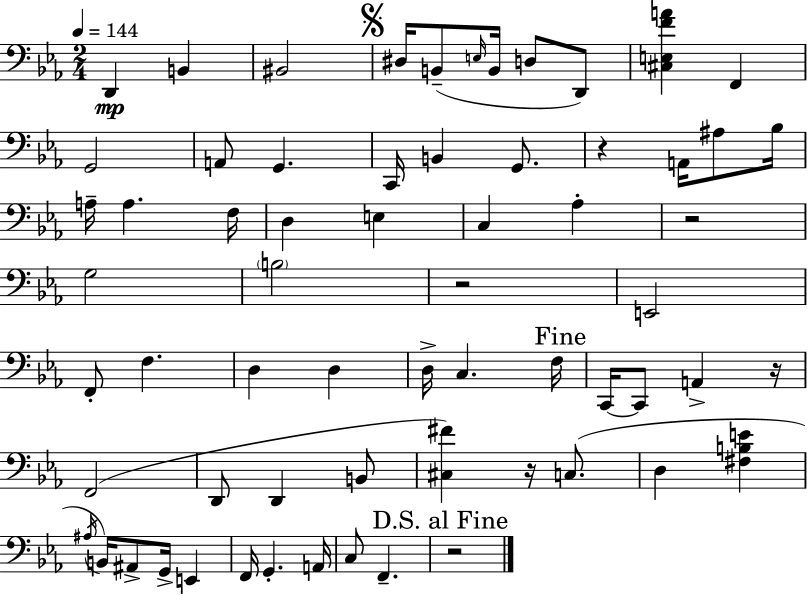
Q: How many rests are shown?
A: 6